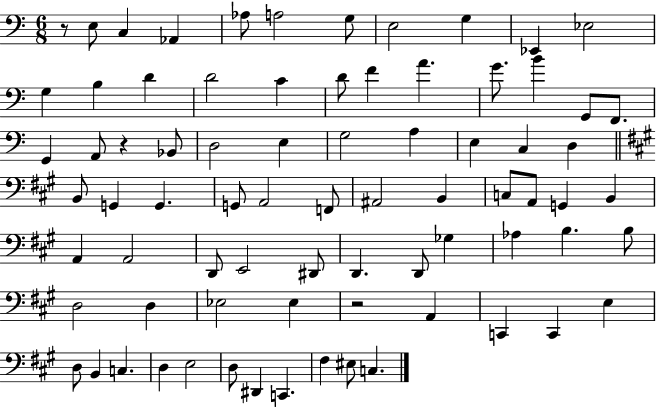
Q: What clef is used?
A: bass